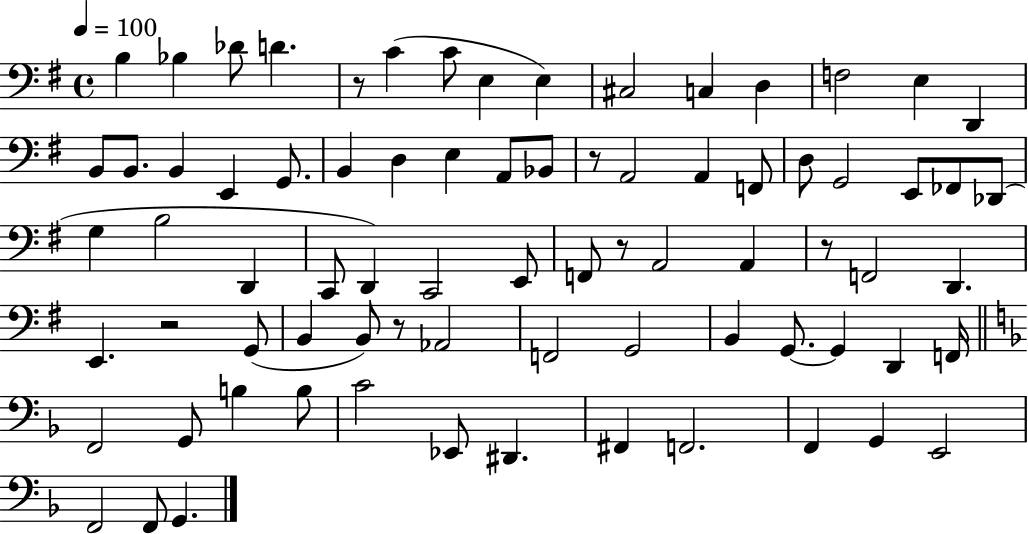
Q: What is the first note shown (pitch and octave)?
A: B3